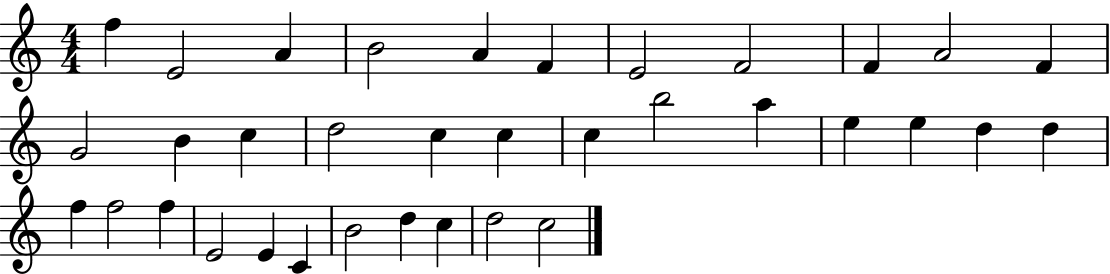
F5/q E4/h A4/q B4/h A4/q F4/q E4/h F4/h F4/q A4/h F4/q G4/h B4/q C5/q D5/h C5/q C5/q C5/q B5/h A5/q E5/q E5/q D5/q D5/q F5/q F5/h F5/q E4/h E4/q C4/q B4/h D5/q C5/q D5/h C5/h